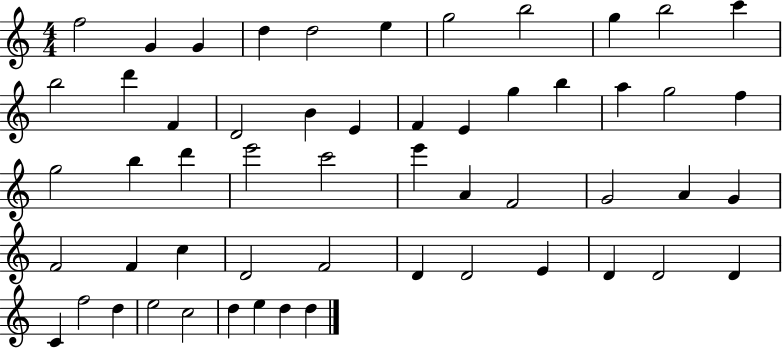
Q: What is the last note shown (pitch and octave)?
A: D5